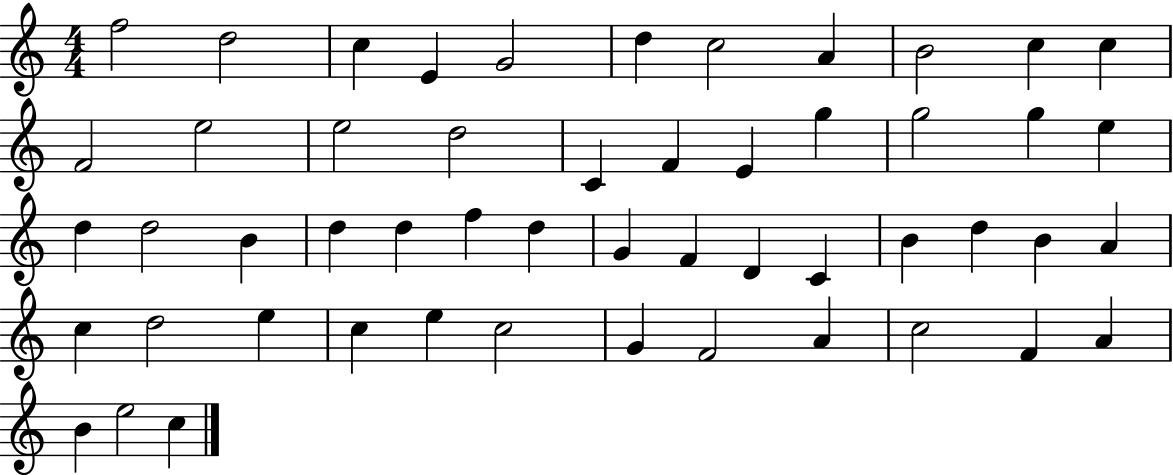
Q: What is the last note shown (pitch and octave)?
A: C5